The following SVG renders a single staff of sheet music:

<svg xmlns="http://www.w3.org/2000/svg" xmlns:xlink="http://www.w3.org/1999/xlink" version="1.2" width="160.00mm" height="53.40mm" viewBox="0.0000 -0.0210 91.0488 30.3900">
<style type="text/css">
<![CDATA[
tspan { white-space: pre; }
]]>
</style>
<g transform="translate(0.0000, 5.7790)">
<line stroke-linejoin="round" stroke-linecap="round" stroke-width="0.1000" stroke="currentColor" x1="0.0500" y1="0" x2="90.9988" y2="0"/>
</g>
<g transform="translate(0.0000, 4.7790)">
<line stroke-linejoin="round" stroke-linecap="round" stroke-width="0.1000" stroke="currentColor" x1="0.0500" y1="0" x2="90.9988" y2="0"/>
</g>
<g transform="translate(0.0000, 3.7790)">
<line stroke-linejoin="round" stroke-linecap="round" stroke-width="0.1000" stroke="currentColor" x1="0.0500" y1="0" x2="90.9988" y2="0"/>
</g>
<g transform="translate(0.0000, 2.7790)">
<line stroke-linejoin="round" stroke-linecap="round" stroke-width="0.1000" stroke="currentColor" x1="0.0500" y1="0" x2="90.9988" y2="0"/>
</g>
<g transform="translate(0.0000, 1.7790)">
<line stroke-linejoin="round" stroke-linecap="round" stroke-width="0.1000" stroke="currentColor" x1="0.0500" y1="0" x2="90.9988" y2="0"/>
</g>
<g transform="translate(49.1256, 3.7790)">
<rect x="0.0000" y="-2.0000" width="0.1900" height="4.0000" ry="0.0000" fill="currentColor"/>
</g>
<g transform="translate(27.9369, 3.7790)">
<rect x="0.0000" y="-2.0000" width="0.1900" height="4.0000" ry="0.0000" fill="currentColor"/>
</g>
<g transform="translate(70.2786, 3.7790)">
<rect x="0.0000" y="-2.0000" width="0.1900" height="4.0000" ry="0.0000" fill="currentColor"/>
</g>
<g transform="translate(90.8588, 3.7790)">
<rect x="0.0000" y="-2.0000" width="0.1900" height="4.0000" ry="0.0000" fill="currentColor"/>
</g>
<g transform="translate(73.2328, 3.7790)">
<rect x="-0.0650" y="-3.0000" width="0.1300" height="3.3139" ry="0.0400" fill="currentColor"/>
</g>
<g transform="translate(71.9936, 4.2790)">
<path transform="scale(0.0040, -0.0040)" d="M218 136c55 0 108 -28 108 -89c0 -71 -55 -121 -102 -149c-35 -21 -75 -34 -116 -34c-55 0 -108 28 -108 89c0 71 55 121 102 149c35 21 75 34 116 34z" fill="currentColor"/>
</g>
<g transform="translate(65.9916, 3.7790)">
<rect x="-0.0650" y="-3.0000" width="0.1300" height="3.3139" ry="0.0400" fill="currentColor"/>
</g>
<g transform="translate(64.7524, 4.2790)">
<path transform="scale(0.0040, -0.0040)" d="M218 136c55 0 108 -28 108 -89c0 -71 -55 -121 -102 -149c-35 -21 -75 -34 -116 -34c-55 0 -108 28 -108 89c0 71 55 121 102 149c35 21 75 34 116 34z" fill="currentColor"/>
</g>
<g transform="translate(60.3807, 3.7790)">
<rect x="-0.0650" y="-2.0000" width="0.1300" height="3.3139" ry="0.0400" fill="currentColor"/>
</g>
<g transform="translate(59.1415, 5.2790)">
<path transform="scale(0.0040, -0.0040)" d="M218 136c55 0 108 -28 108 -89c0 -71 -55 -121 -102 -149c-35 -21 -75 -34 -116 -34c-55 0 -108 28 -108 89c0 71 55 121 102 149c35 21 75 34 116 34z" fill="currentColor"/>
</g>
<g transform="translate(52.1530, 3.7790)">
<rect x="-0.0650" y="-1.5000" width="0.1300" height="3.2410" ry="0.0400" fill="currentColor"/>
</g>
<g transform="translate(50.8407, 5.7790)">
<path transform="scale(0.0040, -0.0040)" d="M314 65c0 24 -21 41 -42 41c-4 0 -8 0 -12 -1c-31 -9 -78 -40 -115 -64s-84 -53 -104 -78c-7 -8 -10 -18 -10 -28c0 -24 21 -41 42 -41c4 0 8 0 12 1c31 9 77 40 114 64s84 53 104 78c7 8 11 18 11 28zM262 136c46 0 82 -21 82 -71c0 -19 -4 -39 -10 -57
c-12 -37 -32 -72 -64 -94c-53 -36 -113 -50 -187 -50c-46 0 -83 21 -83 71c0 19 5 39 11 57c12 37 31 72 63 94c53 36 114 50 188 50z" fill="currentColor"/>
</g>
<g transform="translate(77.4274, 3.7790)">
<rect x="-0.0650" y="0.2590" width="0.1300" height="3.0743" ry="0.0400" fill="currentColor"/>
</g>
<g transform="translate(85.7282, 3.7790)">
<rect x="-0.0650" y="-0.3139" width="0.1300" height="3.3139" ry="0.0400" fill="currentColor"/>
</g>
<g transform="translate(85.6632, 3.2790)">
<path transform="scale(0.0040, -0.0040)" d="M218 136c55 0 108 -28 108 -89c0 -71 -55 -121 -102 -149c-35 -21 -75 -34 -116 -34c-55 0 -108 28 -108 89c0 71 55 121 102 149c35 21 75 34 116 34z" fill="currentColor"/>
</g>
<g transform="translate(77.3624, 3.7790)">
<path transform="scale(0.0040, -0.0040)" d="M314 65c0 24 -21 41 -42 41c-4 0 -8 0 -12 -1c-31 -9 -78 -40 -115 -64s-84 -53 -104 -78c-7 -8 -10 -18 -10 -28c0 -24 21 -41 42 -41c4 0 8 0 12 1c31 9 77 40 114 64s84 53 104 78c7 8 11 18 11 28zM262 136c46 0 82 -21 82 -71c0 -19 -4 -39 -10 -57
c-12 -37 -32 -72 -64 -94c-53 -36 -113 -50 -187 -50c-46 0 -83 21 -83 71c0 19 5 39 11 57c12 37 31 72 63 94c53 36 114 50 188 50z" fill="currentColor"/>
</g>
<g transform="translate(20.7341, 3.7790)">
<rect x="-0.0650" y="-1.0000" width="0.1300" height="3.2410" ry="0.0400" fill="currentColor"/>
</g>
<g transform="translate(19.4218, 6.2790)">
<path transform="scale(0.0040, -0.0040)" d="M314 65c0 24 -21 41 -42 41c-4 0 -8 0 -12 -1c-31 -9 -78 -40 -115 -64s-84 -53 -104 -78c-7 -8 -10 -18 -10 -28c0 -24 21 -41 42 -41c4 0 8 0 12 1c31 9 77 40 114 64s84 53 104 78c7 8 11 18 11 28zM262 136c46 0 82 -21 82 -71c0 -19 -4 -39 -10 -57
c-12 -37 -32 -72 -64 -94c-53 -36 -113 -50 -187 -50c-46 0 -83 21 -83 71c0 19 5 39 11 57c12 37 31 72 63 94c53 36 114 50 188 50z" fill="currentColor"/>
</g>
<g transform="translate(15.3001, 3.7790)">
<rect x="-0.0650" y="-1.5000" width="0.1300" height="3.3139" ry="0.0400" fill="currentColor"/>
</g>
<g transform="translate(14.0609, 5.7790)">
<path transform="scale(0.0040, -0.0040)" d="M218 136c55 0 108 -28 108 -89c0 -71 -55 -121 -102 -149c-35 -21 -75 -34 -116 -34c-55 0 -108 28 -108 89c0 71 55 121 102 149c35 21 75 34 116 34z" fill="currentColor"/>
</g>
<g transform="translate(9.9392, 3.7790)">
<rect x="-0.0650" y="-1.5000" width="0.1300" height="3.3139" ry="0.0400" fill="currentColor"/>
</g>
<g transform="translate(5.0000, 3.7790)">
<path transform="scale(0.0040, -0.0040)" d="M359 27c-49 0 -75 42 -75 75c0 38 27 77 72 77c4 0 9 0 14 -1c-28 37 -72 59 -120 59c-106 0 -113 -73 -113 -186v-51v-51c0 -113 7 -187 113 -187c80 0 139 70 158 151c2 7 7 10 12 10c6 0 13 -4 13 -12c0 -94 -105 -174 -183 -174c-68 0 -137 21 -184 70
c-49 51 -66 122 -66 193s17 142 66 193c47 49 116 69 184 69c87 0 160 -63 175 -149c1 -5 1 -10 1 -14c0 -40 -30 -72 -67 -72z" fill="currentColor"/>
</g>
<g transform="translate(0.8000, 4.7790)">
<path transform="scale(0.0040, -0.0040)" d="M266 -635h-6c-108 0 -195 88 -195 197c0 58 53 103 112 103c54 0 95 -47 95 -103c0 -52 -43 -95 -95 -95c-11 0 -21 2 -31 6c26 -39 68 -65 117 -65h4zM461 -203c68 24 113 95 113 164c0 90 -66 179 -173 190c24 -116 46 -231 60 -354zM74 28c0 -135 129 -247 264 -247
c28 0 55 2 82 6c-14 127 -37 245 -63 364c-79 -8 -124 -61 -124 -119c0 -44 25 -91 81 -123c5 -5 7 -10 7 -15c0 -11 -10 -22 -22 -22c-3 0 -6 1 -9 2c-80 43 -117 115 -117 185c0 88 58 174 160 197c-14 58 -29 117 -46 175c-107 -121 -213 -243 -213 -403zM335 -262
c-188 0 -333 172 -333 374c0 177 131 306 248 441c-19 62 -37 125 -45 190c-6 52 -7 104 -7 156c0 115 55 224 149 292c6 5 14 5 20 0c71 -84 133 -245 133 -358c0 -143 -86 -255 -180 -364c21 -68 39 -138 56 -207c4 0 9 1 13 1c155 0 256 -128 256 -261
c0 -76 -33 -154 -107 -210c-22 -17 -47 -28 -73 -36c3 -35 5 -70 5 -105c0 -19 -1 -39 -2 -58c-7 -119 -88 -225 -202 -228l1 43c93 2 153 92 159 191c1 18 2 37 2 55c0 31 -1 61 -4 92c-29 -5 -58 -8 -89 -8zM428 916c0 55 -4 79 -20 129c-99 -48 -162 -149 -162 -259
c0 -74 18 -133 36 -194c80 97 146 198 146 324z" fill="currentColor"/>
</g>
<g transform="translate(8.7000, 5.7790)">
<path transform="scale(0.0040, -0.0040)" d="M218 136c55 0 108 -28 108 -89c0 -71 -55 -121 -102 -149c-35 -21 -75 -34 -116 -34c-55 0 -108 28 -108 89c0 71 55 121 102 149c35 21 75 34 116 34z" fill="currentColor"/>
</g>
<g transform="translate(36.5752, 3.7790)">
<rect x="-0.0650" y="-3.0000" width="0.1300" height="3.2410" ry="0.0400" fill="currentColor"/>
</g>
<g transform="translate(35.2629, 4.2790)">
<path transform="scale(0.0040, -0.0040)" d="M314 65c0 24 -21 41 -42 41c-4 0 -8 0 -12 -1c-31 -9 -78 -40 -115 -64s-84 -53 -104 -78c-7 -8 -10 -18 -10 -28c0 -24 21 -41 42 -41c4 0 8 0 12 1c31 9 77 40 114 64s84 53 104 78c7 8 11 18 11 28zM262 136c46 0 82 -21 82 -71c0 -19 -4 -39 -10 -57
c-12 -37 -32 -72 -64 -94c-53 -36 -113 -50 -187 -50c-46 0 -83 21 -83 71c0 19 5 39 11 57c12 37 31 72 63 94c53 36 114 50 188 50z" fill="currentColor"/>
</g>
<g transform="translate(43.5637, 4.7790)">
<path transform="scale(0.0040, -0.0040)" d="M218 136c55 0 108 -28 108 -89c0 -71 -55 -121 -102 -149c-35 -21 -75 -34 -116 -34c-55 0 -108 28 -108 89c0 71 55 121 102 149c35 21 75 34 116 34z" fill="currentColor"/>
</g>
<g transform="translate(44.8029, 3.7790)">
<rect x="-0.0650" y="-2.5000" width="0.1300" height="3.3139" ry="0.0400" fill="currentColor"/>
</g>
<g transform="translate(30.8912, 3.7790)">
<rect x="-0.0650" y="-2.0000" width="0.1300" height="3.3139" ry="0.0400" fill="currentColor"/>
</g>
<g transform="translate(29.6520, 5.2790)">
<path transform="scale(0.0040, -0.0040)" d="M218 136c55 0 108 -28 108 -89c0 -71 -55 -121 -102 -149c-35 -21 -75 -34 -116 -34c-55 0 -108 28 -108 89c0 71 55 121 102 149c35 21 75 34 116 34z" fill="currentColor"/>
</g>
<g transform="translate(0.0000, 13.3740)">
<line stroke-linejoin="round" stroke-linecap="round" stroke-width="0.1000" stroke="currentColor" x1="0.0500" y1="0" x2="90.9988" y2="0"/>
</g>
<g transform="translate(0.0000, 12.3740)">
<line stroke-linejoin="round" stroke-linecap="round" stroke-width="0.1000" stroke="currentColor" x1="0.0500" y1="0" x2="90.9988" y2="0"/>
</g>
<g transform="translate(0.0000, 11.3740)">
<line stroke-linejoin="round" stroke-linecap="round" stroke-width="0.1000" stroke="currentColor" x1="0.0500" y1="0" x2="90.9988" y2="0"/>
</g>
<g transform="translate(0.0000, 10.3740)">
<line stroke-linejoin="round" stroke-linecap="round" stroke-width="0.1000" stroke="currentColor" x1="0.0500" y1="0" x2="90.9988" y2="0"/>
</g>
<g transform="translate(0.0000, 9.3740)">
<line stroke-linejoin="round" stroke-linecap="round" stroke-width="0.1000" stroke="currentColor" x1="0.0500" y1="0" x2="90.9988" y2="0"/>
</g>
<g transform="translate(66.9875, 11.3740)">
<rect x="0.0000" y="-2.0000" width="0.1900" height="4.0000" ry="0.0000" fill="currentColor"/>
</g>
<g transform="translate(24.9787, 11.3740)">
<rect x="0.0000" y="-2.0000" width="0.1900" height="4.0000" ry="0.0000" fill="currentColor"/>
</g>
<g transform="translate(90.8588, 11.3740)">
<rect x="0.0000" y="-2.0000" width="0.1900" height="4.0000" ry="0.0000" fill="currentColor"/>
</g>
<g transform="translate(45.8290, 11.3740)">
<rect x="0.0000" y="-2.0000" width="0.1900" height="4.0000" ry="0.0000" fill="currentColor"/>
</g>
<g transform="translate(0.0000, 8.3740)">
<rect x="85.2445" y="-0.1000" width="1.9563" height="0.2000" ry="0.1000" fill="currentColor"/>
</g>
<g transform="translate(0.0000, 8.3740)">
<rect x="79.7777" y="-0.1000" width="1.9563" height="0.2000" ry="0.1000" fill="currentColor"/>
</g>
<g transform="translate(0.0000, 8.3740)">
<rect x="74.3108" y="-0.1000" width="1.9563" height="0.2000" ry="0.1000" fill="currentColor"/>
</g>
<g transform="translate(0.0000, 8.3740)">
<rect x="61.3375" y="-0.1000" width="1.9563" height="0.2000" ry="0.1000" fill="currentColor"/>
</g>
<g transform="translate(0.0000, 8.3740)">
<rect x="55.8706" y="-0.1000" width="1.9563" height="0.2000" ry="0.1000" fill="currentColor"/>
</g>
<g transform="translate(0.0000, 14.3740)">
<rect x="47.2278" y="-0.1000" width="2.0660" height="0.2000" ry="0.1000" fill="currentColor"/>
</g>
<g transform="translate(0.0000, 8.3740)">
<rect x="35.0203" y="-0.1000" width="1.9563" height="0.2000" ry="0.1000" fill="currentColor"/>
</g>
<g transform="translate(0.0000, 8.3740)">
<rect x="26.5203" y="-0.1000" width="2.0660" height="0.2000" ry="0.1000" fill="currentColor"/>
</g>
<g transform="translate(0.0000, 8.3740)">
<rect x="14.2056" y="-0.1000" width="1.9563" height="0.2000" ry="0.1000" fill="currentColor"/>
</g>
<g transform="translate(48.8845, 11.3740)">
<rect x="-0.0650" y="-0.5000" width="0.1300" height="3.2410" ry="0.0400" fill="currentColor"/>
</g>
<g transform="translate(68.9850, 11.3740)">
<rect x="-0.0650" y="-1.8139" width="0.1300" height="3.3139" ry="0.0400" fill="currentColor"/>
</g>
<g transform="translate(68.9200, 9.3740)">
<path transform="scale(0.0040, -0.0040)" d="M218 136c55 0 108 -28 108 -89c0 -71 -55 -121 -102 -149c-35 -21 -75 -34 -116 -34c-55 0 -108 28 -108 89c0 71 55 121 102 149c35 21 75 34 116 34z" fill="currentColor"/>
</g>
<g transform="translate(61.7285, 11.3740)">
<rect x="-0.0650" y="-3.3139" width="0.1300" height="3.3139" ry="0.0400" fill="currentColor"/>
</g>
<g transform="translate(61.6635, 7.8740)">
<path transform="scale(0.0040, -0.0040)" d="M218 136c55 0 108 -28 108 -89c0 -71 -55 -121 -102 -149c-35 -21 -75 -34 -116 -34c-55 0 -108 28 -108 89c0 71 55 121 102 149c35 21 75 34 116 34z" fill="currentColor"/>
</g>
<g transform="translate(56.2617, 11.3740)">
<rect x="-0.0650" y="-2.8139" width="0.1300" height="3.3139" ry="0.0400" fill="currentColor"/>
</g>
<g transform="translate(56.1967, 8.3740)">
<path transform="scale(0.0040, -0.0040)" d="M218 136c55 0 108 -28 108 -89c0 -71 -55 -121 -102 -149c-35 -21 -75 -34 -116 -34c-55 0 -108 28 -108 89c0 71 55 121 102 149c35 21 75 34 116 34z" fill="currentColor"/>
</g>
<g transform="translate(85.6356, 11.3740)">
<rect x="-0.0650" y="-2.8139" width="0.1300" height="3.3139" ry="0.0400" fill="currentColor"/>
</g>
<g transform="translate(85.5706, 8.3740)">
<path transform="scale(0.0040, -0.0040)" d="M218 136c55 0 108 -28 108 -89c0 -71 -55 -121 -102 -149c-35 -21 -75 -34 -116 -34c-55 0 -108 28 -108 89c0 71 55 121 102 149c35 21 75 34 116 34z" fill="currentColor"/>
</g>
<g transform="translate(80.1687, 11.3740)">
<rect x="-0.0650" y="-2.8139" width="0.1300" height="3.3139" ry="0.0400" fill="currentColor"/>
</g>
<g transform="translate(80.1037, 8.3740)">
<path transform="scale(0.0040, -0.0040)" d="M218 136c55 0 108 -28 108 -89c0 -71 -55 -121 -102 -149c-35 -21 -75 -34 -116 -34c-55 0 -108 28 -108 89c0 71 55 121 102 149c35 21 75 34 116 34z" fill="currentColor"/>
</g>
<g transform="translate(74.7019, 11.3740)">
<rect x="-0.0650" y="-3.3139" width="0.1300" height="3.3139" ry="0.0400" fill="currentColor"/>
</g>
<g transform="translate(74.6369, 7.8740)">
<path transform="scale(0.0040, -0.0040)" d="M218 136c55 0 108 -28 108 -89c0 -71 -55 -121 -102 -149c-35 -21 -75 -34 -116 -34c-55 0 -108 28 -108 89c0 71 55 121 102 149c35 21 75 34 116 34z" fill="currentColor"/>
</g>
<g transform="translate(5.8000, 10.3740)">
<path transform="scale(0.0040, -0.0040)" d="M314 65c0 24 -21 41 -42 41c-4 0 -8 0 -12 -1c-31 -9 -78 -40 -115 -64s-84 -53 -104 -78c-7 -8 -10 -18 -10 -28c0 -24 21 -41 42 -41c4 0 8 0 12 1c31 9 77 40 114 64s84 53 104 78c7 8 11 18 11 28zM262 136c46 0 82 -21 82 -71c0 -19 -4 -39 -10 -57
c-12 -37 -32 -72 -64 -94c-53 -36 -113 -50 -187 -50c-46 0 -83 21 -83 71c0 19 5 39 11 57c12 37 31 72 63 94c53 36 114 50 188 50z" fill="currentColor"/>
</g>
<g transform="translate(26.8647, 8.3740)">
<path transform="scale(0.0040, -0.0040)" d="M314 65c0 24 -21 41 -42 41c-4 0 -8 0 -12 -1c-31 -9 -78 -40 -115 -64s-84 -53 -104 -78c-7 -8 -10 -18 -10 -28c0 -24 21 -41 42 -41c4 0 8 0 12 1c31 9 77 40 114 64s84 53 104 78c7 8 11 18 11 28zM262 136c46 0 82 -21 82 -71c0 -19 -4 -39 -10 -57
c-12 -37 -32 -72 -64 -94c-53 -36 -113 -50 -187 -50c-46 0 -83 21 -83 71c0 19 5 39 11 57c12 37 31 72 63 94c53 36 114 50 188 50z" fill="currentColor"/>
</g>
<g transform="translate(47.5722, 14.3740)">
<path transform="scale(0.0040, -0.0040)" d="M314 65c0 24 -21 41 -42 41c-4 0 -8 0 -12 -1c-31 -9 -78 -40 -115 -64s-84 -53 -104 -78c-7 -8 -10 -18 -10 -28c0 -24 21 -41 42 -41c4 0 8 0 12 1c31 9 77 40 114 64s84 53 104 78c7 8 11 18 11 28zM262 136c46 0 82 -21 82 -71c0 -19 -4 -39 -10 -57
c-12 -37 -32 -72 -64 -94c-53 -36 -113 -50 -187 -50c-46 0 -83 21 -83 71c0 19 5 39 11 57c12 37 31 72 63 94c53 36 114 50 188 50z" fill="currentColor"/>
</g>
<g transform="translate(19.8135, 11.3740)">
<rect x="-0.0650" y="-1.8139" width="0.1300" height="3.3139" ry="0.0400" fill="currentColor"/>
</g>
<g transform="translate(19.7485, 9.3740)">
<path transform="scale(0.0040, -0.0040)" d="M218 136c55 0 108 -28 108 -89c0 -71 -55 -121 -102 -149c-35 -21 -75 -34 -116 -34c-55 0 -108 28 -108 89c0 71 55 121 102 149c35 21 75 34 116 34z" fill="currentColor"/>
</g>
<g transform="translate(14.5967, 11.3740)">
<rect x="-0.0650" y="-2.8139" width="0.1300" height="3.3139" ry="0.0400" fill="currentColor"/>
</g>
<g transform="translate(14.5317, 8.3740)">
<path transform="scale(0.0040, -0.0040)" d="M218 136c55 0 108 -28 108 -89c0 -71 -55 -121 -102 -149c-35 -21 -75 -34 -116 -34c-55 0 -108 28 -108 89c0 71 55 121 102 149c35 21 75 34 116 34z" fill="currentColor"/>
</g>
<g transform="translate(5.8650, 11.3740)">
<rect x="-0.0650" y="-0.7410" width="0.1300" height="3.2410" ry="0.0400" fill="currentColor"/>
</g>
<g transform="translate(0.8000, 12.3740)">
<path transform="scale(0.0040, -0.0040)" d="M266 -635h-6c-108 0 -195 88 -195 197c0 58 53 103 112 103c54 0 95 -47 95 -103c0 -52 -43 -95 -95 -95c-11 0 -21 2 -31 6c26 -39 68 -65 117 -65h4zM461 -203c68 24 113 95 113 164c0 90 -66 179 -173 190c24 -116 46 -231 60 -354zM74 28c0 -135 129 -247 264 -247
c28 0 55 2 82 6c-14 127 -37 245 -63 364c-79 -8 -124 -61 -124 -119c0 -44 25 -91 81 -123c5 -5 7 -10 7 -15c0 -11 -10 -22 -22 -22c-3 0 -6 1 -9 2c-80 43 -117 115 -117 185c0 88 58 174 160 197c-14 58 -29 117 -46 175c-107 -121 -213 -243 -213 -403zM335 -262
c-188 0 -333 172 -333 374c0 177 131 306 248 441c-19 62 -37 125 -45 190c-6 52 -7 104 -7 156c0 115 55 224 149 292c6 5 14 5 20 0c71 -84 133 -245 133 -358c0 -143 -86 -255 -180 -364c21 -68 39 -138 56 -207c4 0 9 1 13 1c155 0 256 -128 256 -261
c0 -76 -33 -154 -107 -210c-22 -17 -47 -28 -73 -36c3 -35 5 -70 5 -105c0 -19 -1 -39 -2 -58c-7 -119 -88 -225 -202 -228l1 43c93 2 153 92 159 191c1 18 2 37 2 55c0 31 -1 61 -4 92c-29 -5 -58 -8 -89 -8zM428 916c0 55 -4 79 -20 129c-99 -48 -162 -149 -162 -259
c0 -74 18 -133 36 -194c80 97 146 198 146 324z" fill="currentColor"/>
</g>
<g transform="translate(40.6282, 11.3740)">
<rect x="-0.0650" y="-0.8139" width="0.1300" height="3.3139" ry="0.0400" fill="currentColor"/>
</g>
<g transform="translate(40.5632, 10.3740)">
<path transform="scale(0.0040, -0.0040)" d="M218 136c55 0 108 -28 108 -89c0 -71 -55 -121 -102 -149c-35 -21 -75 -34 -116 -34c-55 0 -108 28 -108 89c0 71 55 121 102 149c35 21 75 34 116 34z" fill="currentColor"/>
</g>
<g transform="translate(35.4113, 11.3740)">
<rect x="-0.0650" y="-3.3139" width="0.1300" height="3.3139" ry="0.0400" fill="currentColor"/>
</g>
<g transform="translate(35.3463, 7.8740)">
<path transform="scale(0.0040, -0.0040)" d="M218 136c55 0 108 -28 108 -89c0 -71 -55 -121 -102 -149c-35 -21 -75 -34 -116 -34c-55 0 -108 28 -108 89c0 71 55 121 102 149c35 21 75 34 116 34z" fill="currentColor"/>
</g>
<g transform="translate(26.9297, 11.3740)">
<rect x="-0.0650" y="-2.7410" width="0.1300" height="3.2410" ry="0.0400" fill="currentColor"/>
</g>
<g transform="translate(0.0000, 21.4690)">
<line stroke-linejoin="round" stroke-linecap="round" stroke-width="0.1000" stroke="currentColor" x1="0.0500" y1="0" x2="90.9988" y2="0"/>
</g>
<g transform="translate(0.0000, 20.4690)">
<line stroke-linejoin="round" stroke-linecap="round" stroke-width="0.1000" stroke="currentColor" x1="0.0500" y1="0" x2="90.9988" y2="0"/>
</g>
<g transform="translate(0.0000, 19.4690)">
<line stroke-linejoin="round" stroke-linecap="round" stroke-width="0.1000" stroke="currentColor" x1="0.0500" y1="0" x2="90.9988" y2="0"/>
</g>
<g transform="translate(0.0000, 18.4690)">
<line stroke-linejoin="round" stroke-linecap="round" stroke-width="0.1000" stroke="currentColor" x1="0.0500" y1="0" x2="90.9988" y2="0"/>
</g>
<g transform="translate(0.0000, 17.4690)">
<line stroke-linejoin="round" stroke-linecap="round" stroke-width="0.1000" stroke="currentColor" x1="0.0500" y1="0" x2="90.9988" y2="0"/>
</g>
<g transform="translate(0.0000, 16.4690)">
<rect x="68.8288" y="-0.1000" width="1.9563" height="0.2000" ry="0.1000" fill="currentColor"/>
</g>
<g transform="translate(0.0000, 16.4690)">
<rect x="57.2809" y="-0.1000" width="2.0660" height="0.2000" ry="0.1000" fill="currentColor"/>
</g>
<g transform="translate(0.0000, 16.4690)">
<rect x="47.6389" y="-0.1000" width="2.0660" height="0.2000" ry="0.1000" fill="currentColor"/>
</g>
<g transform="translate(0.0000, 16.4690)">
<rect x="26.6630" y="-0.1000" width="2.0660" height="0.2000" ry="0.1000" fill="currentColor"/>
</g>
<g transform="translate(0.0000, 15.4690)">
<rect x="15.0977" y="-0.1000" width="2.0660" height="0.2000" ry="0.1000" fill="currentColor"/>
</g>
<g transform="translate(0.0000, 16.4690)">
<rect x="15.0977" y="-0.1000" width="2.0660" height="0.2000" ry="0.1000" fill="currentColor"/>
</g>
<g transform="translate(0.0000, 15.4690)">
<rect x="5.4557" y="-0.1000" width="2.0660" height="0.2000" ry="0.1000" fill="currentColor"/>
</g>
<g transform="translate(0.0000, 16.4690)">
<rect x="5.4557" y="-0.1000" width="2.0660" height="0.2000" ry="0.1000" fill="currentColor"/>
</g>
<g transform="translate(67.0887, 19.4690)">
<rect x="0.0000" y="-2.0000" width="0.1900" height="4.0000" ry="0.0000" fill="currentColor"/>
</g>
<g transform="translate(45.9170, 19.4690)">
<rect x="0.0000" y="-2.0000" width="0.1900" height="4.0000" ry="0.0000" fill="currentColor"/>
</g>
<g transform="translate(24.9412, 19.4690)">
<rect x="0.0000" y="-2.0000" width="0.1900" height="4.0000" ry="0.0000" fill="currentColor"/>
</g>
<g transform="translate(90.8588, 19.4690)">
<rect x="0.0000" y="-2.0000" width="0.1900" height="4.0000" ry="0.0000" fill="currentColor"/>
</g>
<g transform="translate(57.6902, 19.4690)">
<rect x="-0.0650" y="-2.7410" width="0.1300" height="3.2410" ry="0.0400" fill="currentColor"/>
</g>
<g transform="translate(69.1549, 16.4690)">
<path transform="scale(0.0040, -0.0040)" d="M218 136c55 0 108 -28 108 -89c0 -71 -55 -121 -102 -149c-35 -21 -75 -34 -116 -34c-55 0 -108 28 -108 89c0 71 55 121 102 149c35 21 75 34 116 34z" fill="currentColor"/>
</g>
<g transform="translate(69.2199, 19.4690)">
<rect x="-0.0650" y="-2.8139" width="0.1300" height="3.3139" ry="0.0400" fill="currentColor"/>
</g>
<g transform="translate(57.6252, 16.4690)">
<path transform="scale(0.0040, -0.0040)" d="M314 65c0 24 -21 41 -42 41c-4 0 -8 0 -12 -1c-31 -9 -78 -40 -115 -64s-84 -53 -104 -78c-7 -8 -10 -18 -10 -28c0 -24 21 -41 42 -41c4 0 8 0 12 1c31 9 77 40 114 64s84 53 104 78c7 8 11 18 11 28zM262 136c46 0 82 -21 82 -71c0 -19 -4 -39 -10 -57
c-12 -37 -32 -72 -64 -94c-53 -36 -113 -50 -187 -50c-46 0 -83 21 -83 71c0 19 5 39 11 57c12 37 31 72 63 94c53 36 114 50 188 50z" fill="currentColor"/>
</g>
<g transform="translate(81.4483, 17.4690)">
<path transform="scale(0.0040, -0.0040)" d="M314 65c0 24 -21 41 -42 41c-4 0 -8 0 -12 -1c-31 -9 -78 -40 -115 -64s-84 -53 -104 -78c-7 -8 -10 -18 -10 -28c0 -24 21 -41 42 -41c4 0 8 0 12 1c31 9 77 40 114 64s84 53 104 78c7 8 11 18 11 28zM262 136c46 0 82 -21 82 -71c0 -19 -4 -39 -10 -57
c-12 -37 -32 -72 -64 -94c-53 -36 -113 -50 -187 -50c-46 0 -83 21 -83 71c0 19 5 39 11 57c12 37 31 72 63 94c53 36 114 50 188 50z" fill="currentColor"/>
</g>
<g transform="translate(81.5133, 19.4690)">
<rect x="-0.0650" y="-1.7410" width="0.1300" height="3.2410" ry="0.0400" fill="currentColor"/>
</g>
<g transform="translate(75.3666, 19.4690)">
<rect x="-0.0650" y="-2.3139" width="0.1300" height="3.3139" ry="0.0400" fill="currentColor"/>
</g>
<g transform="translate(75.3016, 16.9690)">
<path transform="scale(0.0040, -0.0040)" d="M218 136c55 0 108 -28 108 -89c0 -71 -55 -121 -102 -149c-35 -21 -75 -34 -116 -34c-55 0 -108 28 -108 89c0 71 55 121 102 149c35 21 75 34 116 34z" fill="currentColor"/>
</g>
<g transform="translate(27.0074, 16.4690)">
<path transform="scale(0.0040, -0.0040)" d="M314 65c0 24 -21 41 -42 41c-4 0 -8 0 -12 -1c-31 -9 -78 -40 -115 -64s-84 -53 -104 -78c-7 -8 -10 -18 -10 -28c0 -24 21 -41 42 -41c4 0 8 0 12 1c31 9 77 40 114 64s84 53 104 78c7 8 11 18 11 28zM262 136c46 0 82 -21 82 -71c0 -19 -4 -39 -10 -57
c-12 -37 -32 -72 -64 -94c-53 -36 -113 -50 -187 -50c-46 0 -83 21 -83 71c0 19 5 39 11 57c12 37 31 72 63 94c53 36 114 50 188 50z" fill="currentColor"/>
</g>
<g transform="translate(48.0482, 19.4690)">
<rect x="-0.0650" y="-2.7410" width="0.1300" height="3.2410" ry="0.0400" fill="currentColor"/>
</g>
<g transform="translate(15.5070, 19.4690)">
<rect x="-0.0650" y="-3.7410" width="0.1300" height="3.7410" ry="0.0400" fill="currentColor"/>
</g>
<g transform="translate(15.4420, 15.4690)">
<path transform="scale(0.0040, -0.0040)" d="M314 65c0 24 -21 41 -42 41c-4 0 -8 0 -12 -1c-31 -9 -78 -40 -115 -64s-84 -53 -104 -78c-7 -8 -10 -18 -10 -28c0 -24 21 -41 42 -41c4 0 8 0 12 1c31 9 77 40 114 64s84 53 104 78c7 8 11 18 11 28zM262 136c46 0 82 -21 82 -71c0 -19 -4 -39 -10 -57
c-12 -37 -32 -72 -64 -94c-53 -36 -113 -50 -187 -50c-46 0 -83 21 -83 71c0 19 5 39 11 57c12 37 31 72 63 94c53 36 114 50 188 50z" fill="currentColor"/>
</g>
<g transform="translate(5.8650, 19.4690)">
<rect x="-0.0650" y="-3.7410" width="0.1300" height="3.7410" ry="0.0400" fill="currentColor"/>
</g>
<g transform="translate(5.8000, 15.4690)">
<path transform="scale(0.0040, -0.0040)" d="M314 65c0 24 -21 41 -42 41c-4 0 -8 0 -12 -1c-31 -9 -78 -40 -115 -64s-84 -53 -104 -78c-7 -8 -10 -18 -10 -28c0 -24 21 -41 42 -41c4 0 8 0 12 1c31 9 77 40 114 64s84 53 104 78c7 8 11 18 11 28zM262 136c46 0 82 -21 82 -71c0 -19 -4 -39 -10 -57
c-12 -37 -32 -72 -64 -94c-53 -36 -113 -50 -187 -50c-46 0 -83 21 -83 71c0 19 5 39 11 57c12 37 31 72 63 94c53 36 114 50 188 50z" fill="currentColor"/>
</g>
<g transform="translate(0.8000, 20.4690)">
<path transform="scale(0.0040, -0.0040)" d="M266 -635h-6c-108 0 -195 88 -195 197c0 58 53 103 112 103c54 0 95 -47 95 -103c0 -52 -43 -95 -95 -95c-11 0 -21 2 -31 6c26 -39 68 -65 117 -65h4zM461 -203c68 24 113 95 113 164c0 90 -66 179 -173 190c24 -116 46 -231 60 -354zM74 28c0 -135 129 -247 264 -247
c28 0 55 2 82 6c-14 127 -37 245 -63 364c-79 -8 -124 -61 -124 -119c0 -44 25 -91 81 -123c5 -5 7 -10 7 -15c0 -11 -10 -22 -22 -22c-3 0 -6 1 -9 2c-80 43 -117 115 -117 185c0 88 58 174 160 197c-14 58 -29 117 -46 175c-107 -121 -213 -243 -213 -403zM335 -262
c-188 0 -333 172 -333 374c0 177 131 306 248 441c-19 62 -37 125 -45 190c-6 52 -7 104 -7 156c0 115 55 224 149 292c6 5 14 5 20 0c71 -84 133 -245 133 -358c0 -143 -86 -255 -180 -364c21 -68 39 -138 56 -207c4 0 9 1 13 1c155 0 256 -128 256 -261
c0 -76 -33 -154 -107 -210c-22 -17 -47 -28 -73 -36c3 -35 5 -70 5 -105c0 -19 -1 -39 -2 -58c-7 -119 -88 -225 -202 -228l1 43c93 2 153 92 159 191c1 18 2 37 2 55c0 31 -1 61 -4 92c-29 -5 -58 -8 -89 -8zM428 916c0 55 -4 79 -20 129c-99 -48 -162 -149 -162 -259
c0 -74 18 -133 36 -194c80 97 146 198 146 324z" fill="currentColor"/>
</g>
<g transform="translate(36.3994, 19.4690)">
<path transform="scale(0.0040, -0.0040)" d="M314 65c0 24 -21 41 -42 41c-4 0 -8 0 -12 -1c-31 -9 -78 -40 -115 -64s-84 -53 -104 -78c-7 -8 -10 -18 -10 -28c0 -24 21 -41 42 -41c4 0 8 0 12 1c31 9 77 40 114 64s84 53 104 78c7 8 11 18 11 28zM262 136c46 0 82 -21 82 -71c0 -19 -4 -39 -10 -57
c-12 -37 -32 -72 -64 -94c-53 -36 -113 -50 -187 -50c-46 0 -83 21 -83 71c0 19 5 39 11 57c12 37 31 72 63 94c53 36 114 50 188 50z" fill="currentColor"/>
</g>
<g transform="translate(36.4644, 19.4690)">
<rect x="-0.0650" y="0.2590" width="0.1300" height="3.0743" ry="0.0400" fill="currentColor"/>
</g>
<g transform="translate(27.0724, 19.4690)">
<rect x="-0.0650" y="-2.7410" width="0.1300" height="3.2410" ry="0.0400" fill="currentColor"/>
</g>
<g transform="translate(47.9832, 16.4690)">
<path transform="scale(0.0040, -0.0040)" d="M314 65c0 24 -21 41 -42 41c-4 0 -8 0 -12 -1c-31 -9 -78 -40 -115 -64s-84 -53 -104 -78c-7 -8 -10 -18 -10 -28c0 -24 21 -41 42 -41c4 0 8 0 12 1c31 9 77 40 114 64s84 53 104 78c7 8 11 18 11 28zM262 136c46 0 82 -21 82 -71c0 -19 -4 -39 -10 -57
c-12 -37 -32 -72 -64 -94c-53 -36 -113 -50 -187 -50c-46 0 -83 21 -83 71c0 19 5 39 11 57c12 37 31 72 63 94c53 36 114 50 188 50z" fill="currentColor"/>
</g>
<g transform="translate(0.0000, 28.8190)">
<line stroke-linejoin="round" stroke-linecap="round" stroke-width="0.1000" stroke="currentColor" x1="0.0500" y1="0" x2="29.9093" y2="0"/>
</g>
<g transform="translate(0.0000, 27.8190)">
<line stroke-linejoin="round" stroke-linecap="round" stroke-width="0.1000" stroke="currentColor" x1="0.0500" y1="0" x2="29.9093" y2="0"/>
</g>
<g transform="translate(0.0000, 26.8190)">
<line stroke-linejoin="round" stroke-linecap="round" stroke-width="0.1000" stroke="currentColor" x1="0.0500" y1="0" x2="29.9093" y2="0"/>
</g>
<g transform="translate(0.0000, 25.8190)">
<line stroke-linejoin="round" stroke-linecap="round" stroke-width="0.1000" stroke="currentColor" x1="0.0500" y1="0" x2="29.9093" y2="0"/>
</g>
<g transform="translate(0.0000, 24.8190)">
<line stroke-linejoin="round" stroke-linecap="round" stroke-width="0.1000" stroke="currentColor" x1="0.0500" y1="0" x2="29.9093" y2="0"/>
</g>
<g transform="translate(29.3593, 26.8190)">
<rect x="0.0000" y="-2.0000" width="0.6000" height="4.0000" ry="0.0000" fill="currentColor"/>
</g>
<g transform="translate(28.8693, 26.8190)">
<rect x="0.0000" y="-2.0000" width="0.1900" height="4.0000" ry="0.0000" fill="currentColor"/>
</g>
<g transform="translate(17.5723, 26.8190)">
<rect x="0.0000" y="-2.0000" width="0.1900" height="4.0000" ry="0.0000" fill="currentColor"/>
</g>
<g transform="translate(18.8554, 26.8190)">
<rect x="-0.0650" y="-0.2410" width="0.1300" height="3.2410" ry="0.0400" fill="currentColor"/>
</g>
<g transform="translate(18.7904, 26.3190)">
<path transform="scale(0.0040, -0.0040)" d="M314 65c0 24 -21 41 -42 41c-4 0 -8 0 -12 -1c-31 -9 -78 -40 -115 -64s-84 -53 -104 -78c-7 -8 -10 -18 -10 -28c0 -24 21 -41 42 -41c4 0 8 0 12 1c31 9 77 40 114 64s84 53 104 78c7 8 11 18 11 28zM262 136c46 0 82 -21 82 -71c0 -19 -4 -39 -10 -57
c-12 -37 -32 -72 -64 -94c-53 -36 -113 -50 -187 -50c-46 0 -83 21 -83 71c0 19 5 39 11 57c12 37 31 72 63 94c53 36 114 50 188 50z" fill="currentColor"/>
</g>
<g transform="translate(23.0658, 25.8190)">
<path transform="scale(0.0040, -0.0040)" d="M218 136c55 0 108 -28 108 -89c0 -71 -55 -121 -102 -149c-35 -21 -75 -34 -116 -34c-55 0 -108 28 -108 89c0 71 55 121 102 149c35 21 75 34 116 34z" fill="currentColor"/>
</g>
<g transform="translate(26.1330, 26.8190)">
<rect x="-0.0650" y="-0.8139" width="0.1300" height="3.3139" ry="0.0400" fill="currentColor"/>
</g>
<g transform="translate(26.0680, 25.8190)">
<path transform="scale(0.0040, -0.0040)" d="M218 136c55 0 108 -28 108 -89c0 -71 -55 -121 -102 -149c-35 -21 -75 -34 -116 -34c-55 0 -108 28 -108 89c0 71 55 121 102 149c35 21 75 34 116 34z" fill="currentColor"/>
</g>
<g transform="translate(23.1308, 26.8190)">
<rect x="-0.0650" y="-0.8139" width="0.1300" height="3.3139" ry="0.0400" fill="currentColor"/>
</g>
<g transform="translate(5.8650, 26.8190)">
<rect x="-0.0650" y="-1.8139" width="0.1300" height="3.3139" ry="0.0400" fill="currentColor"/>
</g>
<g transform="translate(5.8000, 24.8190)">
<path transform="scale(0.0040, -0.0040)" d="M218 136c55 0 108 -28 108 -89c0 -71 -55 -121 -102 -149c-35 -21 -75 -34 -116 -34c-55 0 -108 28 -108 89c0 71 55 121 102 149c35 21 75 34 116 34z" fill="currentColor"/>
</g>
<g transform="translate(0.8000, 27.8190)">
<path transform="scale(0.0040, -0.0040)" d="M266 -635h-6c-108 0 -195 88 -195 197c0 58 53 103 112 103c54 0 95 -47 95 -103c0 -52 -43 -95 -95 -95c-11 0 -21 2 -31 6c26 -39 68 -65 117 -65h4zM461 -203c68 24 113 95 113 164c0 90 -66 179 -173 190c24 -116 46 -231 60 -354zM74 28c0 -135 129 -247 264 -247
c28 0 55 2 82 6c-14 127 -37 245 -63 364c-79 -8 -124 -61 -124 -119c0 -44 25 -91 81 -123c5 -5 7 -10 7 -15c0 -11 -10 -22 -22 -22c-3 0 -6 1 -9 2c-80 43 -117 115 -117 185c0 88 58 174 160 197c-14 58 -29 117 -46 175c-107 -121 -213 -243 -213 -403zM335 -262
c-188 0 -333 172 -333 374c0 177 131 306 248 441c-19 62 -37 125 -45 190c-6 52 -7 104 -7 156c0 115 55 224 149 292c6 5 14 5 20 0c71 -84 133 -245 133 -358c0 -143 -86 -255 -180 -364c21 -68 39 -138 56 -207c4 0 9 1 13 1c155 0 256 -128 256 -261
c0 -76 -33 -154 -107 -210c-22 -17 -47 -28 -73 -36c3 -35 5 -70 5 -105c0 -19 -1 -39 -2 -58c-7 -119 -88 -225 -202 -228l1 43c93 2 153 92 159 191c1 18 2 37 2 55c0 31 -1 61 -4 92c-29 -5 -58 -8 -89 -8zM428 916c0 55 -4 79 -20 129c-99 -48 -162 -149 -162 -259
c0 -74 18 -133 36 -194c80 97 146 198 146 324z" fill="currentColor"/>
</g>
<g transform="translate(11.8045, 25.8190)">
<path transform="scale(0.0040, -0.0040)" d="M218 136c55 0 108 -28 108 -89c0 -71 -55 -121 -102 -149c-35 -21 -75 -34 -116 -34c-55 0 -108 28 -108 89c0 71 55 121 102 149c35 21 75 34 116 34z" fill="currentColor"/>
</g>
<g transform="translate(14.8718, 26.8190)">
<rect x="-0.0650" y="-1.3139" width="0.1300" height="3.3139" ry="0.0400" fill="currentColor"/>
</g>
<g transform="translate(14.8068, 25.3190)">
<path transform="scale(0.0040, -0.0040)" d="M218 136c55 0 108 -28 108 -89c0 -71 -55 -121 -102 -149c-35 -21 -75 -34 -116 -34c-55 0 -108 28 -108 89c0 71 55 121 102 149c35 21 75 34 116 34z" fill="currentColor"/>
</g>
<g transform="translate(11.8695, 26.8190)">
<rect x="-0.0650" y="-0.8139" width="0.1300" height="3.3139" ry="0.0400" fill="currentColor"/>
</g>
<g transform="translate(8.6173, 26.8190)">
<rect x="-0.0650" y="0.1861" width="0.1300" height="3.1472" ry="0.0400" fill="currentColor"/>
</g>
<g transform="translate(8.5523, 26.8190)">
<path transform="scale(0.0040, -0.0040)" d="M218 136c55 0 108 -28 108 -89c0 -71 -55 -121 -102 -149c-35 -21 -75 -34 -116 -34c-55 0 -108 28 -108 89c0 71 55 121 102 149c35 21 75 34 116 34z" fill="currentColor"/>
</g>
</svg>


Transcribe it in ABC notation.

X:1
T:
M:C
L:1/8
K:C
E2 E2 D4 | F2 A4 G2 | E4 F2 A2 | A2 B4 c2 |
d4 a2 f2 | a4 b2 d2 | C4 a2 b2 | f2 b2 a2 a2 |
c'4 c'4 | a4 B4 | a4 a4 | a2 g2 f4 |
f2 B2 d2 e2 | c4 d2 d2 |]